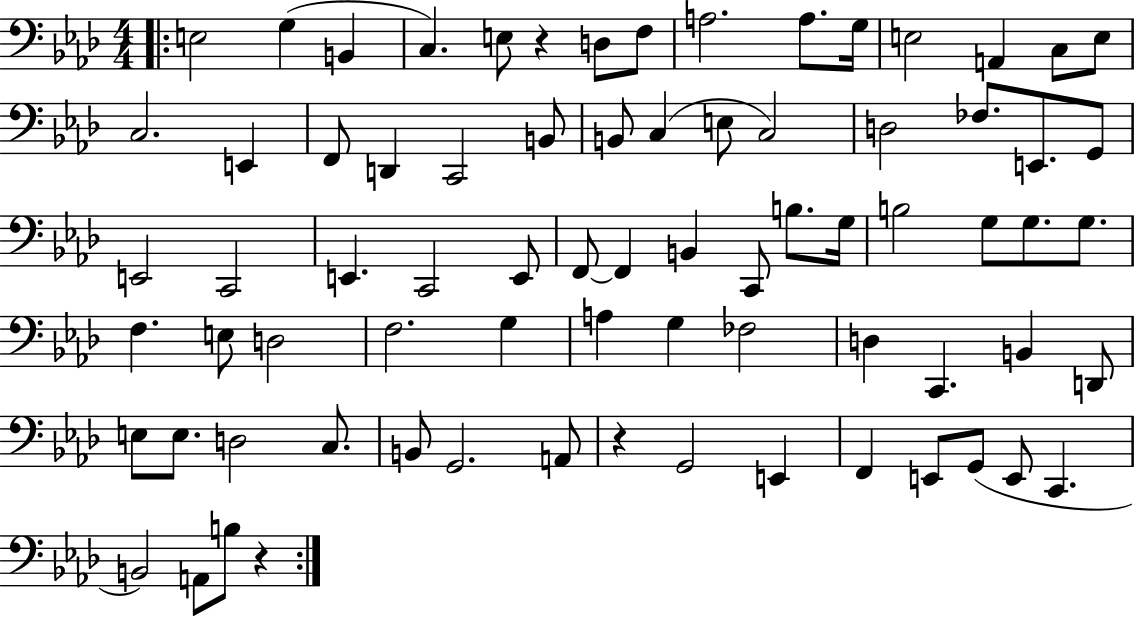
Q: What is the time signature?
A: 4/4